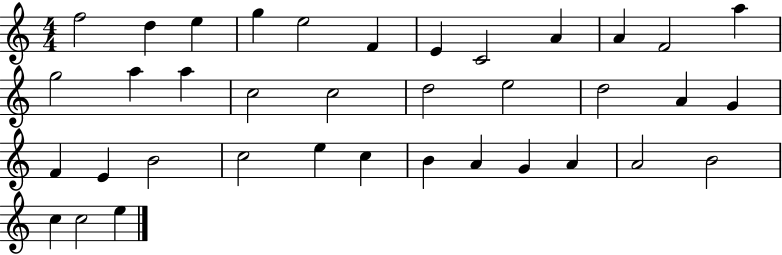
X:1
T:
M:4/4
L:1/8
K:C
f4 d2 e2 | g2 e4 F2 | E2 C4 A2 | A2 F4 a2 |
g4 a2 a2 | c4 c4 | d4 e4 | d4 A2 G2 |
F2 E2 B4 | c4 e2 c2 | B2 A2 G2 A2 | A4 B4 |
c2 c4 e2 |]